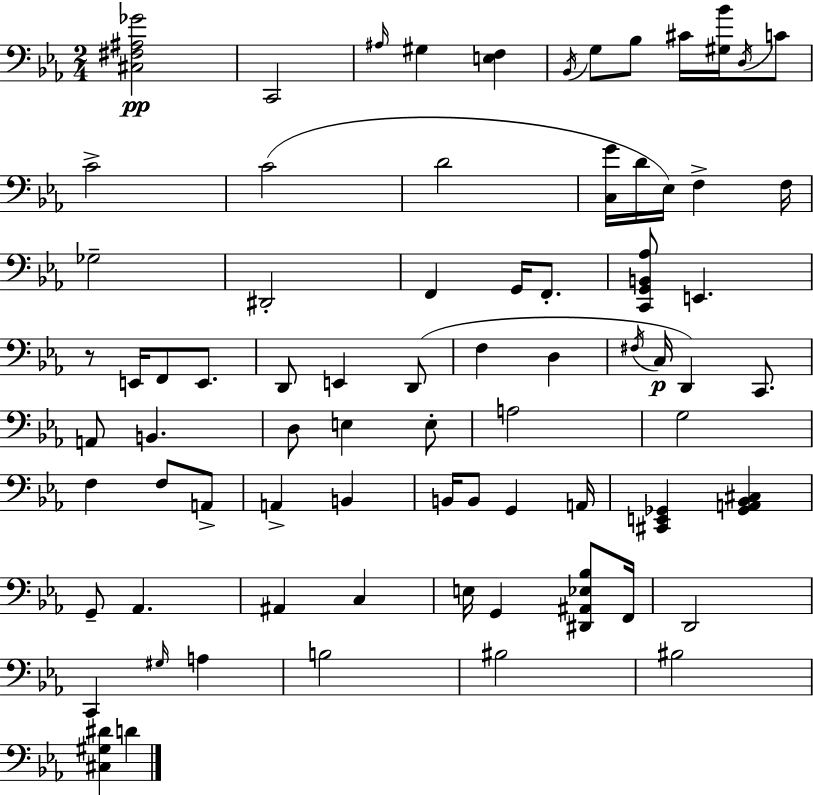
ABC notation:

X:1
T:
M:2/4
L:1/8
K:Cm clef=bass
!pp![^C,^F,^A,_G]4 | C,,4 | {^A,/2} ^G,2 [=E,F,]2 | {/B,,/2} G, B, ^C/2 [^G,B]/2 {/D,/2} =C |
!accent!C4 | (C4 | D4 | [C,G]/2 D/2 E,/2) !accent!F,2 F,/2 |
!tenuto!_G,4 | .^D,,4 | F,,2 G,,/2 .F,,3/2 | [C,,G,,=B,,A,] =E,,3 |
z =E,,/2 F,, =E,,3/2 | D,, =E,,2 (D,, | F,2 D,2 | {/^F,/2} !p!C,/2 D,,2) C,,3/2 |
=A,, =B,,3 | D, =E,2 .=E, | =A,4 | G,4 |
F,2 F, !accent!=A,, | !accent!=A,,2 =B,,2 | =B,,/2 =B,, G,,2 =A,,/2 | [^C,,=E,,_G,,]2 [_G,,=A,,B,,^C,]2 |
!tenuto!G,, A,,3 | ^A,,2 C,2 | =E,/2 G,,2 [^D,,^A,,_E,B,] F,,/2 | D,,4 |
C,,2 {^G,/2} =A,2 | =B,4 | ^B,4 | ^B,4 |
[^C,^G,^D]2 =D2 |]